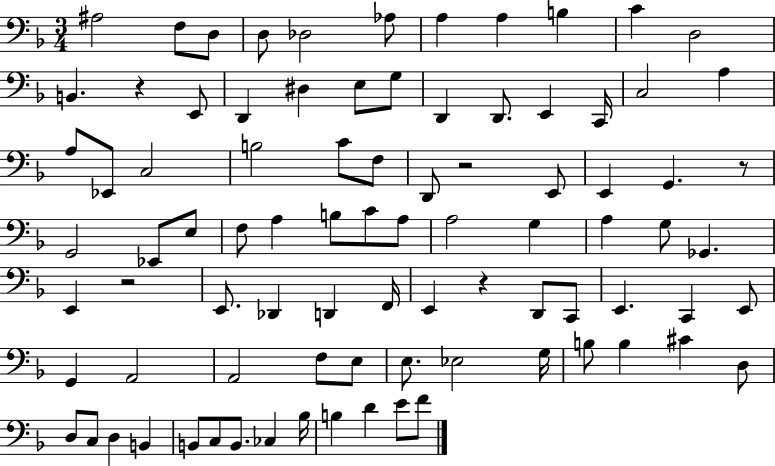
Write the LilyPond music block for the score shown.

{
  \clef bass
  \numericTimeSignature
  \time 3/4
  \key f \major
  ais2 f8 d8 | d8 des2 aes8 | a4 a4 b4 | c'4 d2 | \break b,4. r4 e,8 | d,4 dis4 e8 g8 | d,4 d,8. e,4 c,16 | c2 a4 | \break a8 ees,8 c2 | b2 c'8 f8 | d,8 r2 e,8 | e,4 g,4. r8 | \break g,2 ees,8 e8 | f8 a4 b8 c'8 a8 | a2 g4 | a4 g8 ges,4. | \break e,4 r2 | e,8. des,4 d,4 f,16 | e,4 r4 d,8 c,8 | e,4. c,4 e,8 | \break g,4 a,2 | a,2 f8 e8 | e8. ees2 g16 | b8 b4 cis'4 d8 | \break d8 c8 d4 b,4 | b,8 c8 b,8. ces4 bes16 | b4 d'4 e'8 f'8 | \bar "|."
}